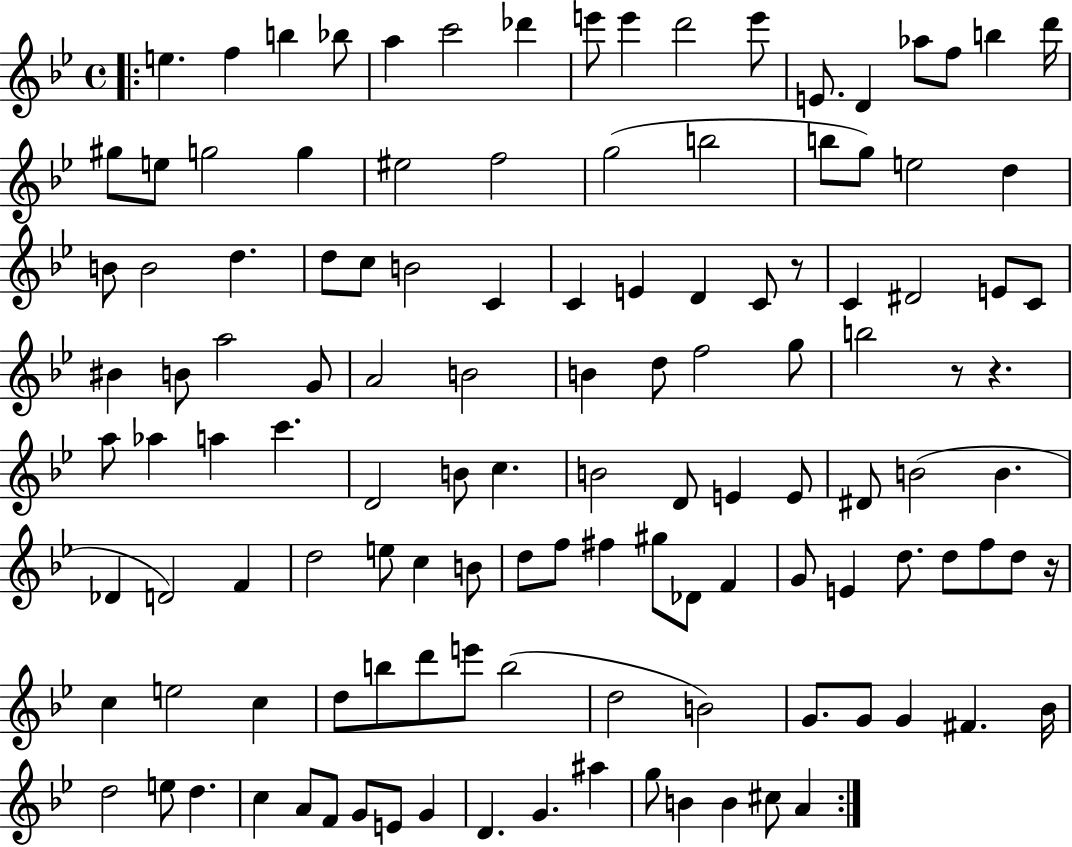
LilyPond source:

{
  \clef treble
  \time 4/4
  \defaultTimeSignature
  \key bes \major
  \repeat volta 2 { \bar ".|:" e''4. f''4 b''4 bes''8 | a''4 c'''2 des'''4 | e'''8 e'''4 d'''2 e'''8 | e'8. d'4 aes''8 f''8 b''4 d'''16 | \break gis''8 e''8 g''2 g''4 | eis''2 f''2 | g''2( b''2 | b''8 g''8) e''2 d''4 | \break b'8 b'2 d''4. | d''8 c''8 b'2 c'4 | c'4 e'4 d'4 c'8 r8 | c'4 dis'2 e'8 c'8 | \break bis'4 b'8 a''2 g'8 | a'2 b'2 | b'4 d''8 f''2 g''8 | b''2 r8 r4. | \break a''8 aes''4 a''4 c'''4. | d'2 b'8 c''4. | b'2 d'8 e'4 e'8 | dis'8 b'2( b'4. | \break des'4 d'2) f'4 | d''2 e''8 c''4 b'8 | d''8 f''8 fis''4 gis''8 des'8 f'4 | g'8 e'4 d''8. d''8 f''8 d''8 r16 | \break c''4 e''2 c''4 | d''8 b''8 d'''8 e'''8 b''2( | d''2 b'2) | g'8. g'8 g'4 fis'4. bes'16 | \break d''2 e''8 d''4. | c''4 a'8 f'8 g'8 e'8 g'4 | d'4. g'4. ais''4 | g''8 b'4 b'4 cis''8 a'4 | \break }
}